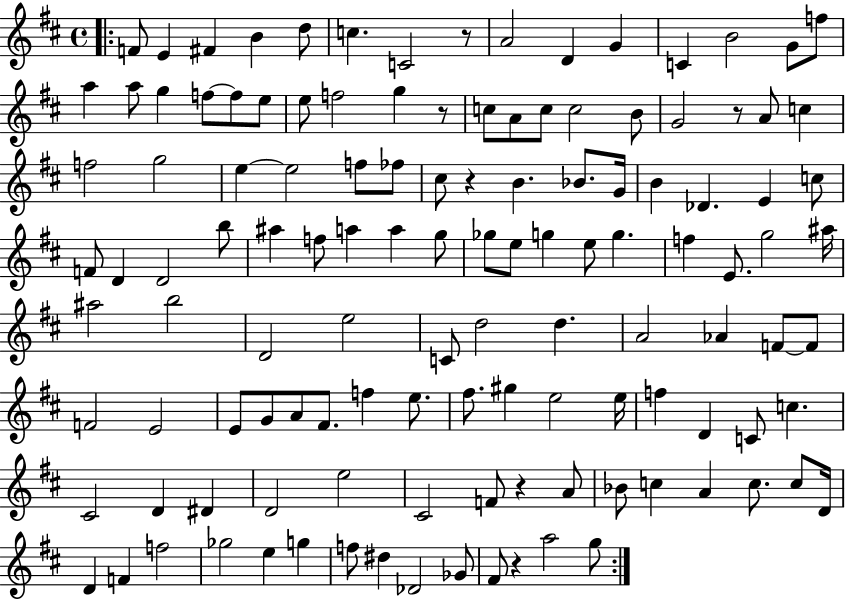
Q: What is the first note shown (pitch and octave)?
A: F4